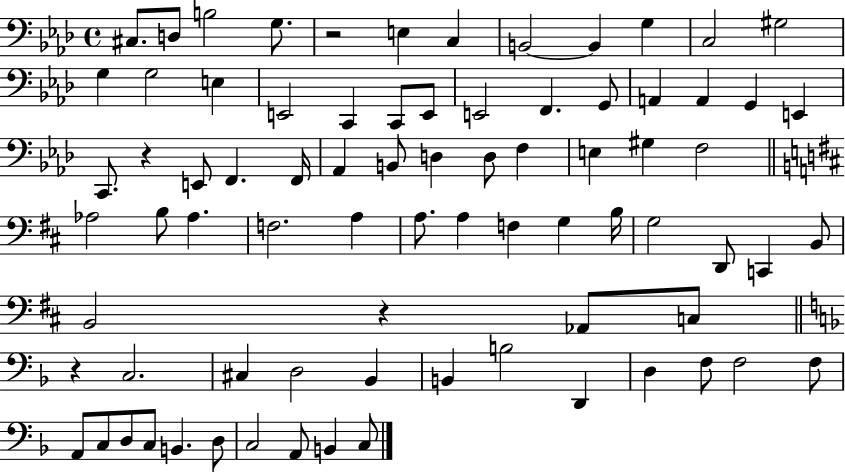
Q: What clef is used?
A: bass